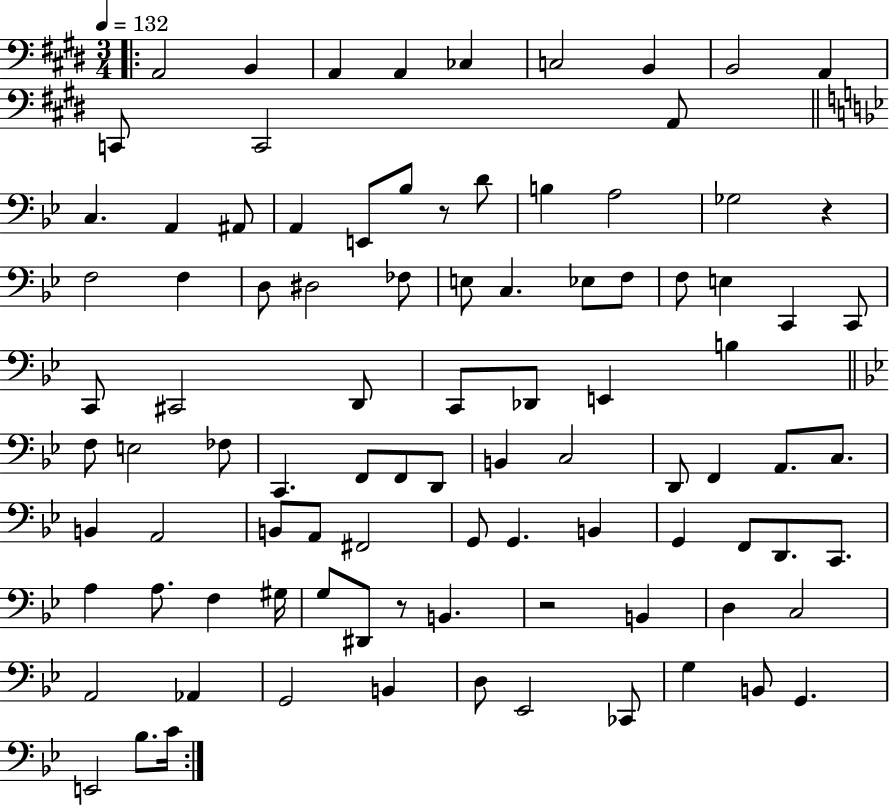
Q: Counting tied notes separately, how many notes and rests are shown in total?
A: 94